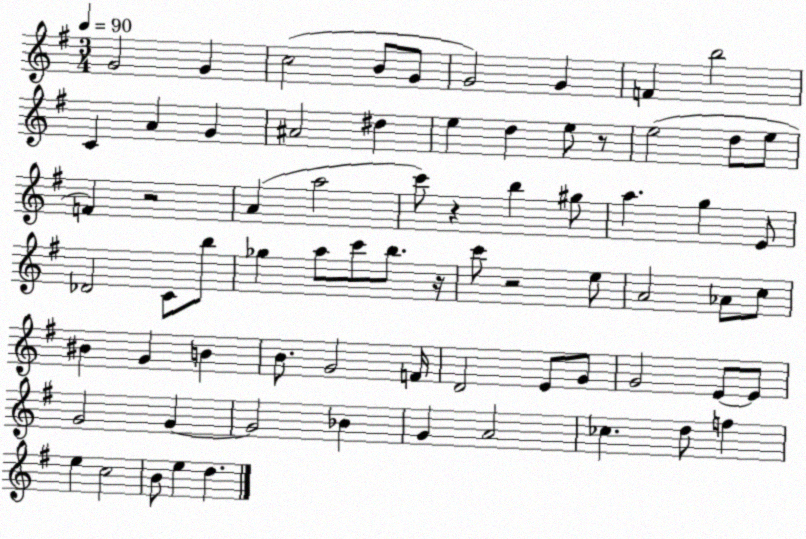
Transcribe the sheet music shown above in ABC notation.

X:1
T:
M:3/4
L:1/8
Q:1/4=90
K:G
G4 G2 | (c4 B G | G4) G2 | =F2 b4 |
C2 A2 G2 | ^A4 ^d2 | e2 d2 e z | (e4 d e |
=F2) z4 | (A2 a4 | c') z2 b2 ^g | a3 g2 E |
_D4 C b | _g2 a c' b3/2 z/2 | c' z4 e | A4 _A c |
^B2 G2 =B2 | B3/2 G4 =F/2 | D4 E G | G4 E- E |
G4 G2- | G4 _B2 | G2 A4 | _c3 d =f2 |
e2 c4 | B e2 d3 |]